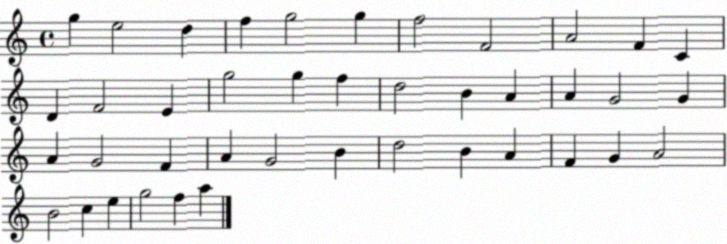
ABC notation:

X:1
T:
M:C
L:1/8
K:C
g2 e4 d2 | f2 g4 g2 | f4 F4 | A4 F2 C2 |
D2 F4 E2 | g4 g2 f2 | d4 B2 A2 | A2 G4 G2 |
A2 G4 F2 | A2 G4 B2 | d4 B2 A2 | F2 G2 A4 |
B4 c2 e2 | g4 f2 a2 |]